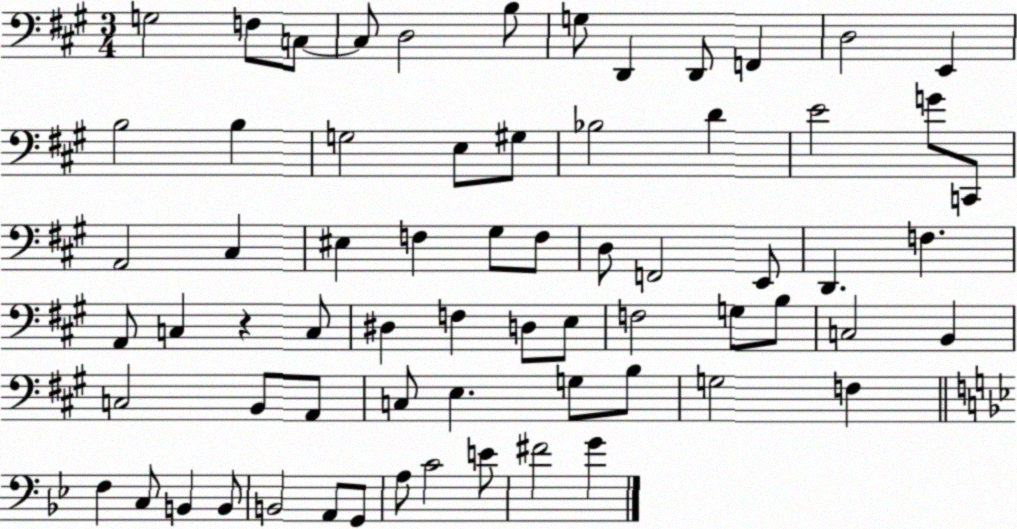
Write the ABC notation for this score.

X:1
T:
M:3/4
L:1/8
K:A clef=bass
=G,4 =F, =C,- | =C, D,4 B, | =G, D,,2 D,, =F,,2 | D,4 E,,2 |
B,4 B,2 | =G,4 E, ^G, | _B,4 D2 | E4 =G =C,, |
A,,4 C,2 | ^E,2 =F,2 G, =F, | D, =F,,4 E,, | D,,3 =F,3 |
A,, =C,2 z2 =C, | ^D,2 =F,2 =D, E, | =F,4 =G, B, | =C,4 B,,2 |
=C,4 B,, A,, | =C, E,3 =G, B, | =G,4 =F,2 ||
K:Gm clef=bass
F,2 C, =B,,2 =B,, | =B,,4 A,, G,, | A, C4 =E | ^F4 G2 |]